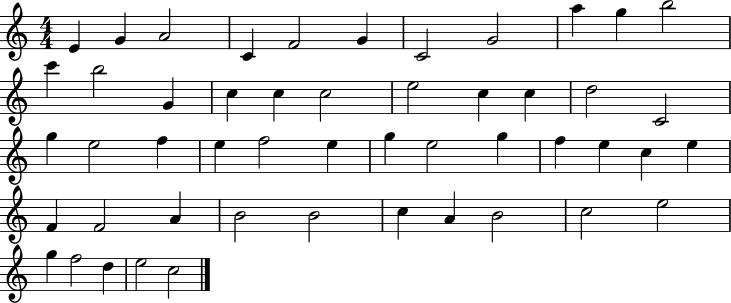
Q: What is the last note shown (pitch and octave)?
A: C5